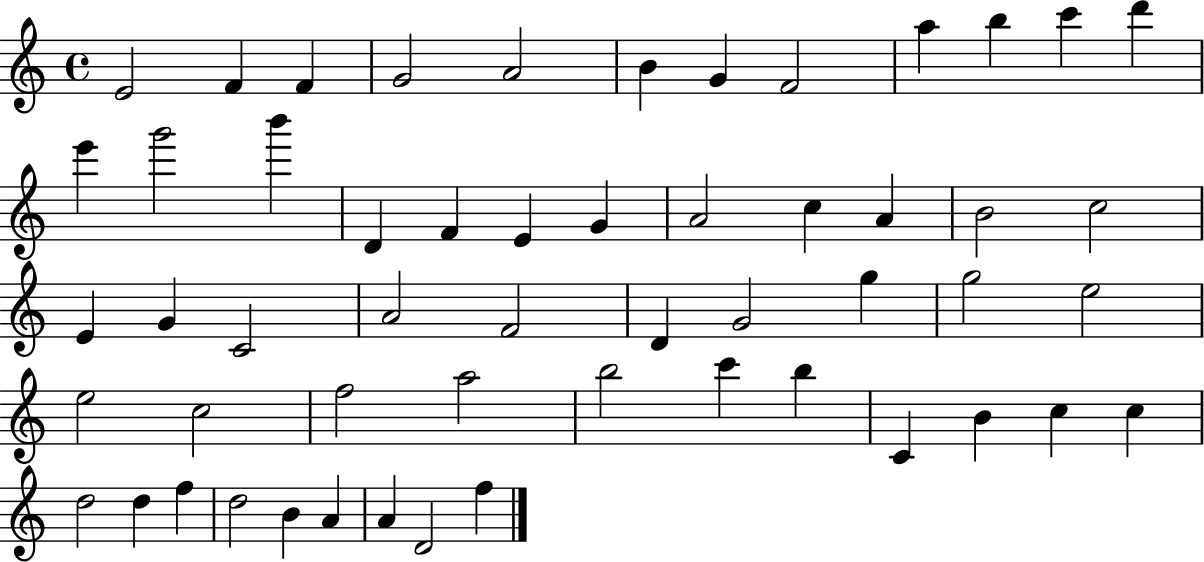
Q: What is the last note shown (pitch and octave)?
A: F5